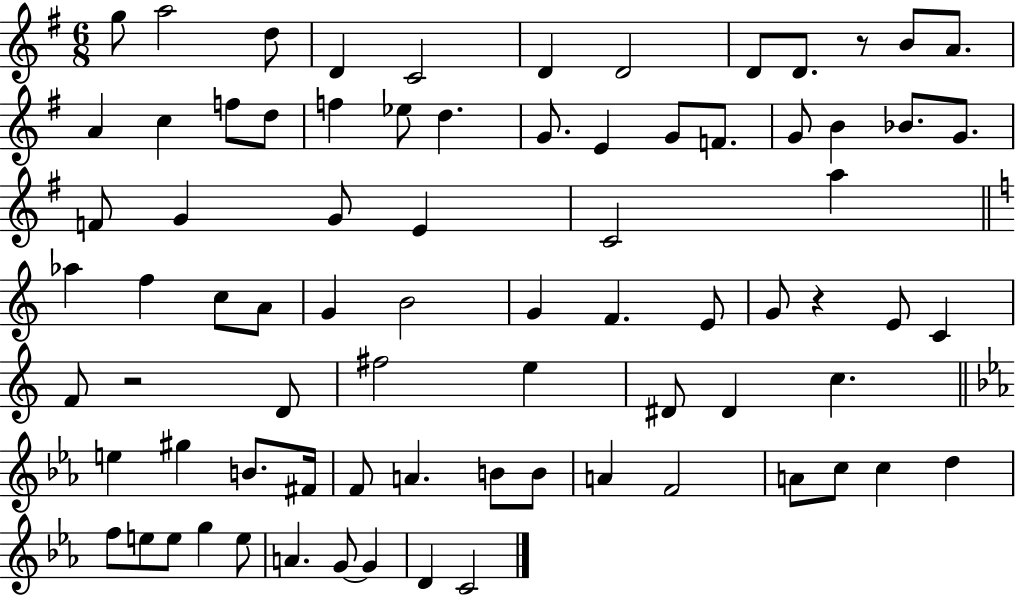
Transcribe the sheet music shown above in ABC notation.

X:1
T:
M:6/8
L:1/8
K:G
g a4 d | D2 C4 | D2 D4 | D D3/2 z B A3/2 |
A2 c2 =f d | =f2 _e d3 | G3/2 E2 G =F3/2 | G B2 _B3/2 G3/2 |
=F G2 G E2 | C4 a2 ||
K:C
_a2 f2 c =A | G2 B4 | G2 F3 E | G z2 E C2 |
F z4 D | ^f4 e2 | ^D ^D2 c3 ||
K:Eb
=e2 ^g2 =B3/2 ^F/2 | F =A3 =B =B | =A2 F4 | =A c c2 d2 |
f =e =e g2 =e | =A3 G- G2 | D2 C4 |]